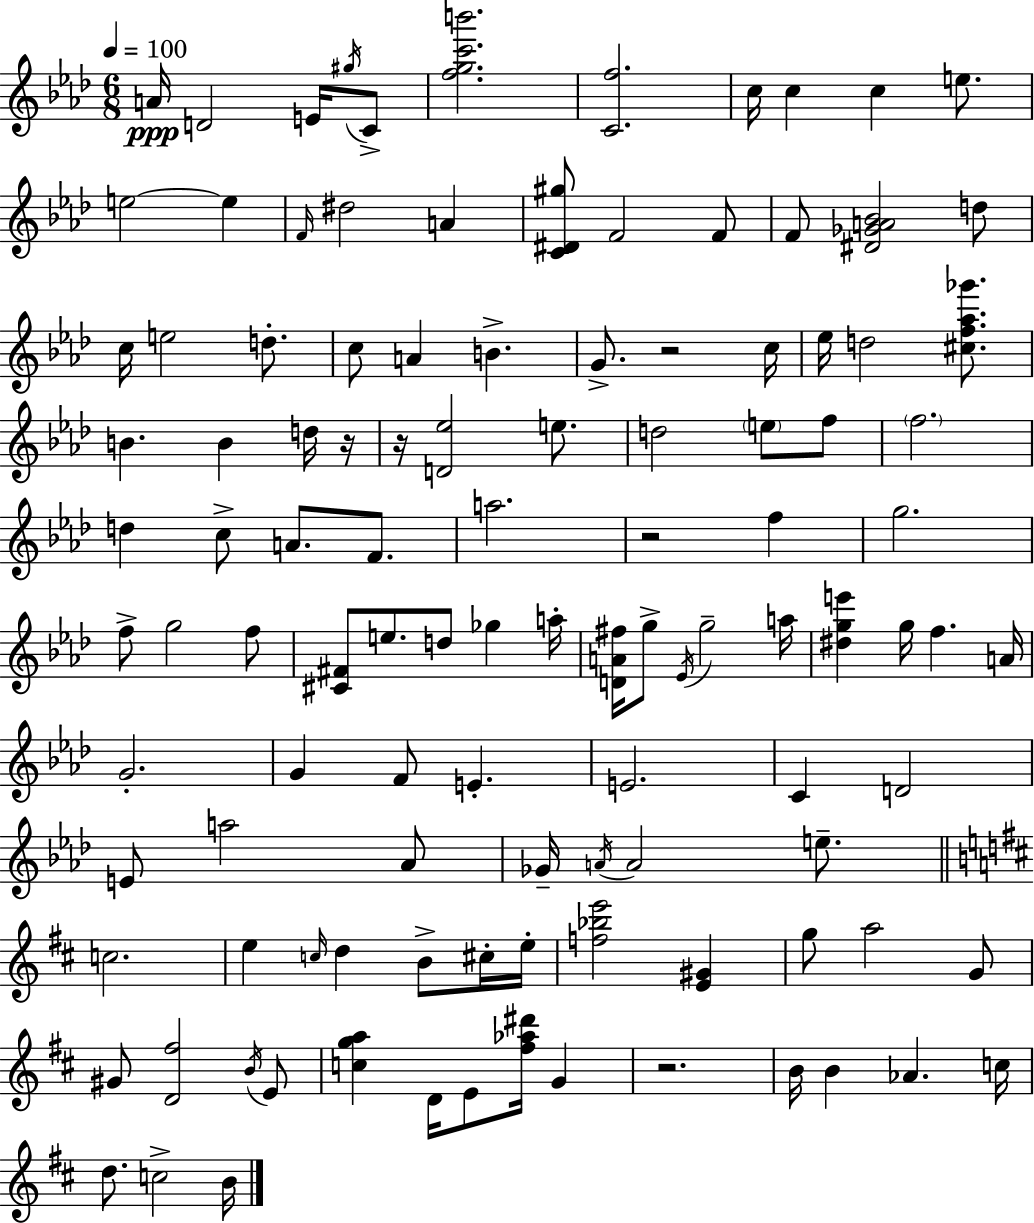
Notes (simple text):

A4/s D4/h E4/s {G#5/s} C4/e [F5,G5,C6,B6]/h. [C4,F5]/h. C5/s C5/q C5/q E5/e. E5/h E5/q {F4/s} D#5/h A4/q [C4,D#4,G#5]/e F4/h F4/e F4/e [D#4,Gb4,A4,Bb4]/h D5/e C5/s E5/h D5/e. C5/e A4/q B4/q. G4/e. R/h C5/s Eb5/s D5/h [C#5,F5,Ab5,Gb6]/e. B4/q. B4/q D5/s R/s R/s [D4,Eb5]/h E5/e. D5/h E5/e F5/e F5/h. D5/q C5/e A4/e. F4/e. A5/h. R/h F5/q G5/h. F5/e G5/h F5/e [C#4,F#4]/e E5/e. D5/e Gb5/q A5/s [D4,A4,F#5]/s G5/e {Eb4/s} G5/h A5/s [D#5,G5,E6]/q G5/s F5/q. A4/s G4/h. G4/q F4/e E4/q. E4/h. C4/q D4/h E4/e A5/h Ab4/e Gb4/s {A4/s} A4/h E5/e. C5/h. E5/q {C5/s} D5/q B4/e C#5/s E5/s [F5,Bb5,E6]/h [E4,G#4]/q G5/e A5/h G4/e G#4/e [D4,F#5]/h {B4/s} E4/e [C5,G5,A5]/q D4/s E4/e [F#5,Ab5,D#6]/s G4/q R/h. B4/s B4/q Ab4/q. C5/s D5/e. C5/h B4/s